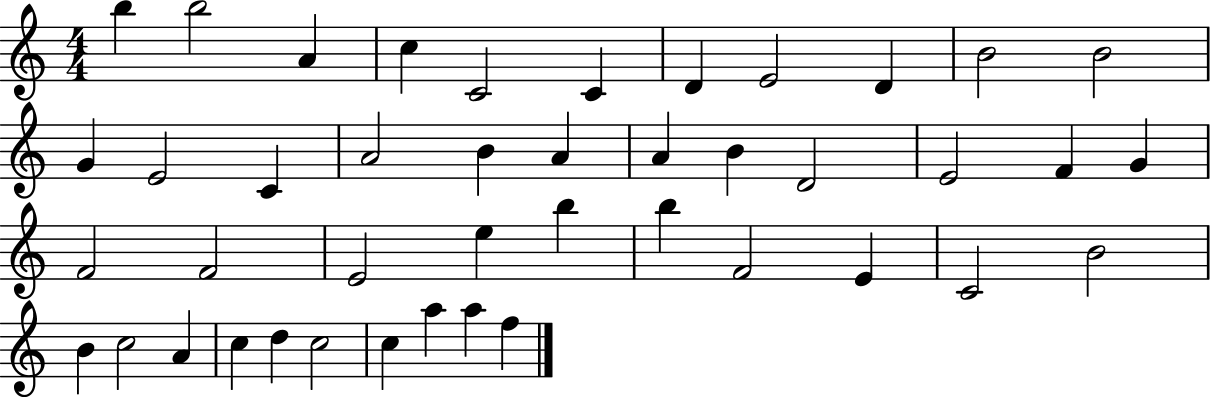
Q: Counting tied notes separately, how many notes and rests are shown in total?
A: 43